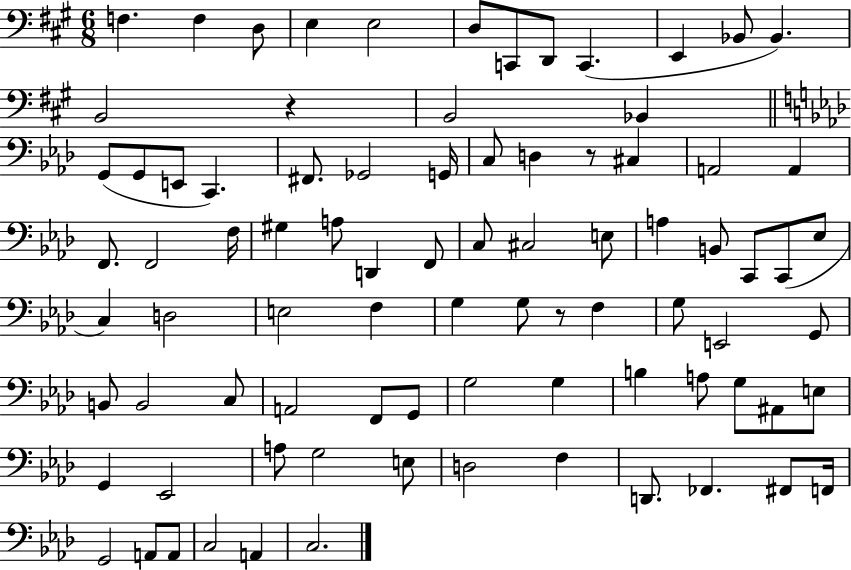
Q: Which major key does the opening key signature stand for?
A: A major